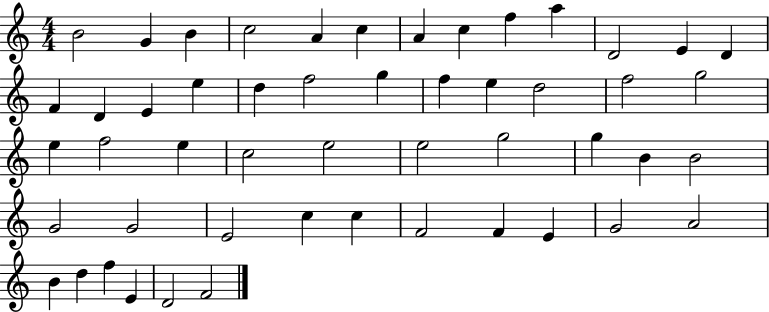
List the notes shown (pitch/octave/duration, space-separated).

B4/h G4/q B4/q C5/h A4/q C5/q A4/q C5/q F5/q A5/q D4/h E4/q D4/q F4/q D4/q E4/q E5/q D5/q F5/h G5/q F5/q E5/q D5/h F5/h G5/h E5/q F5/h E5/q C5/h E5/h E5/h G5/h G5/q B4/q B4/h G4/h G4/h E4/h C5/q C5/q F4/h F4/q E4/q G4/h A4/h B4/q D5/q F5/q E4/q D4/h F4/h